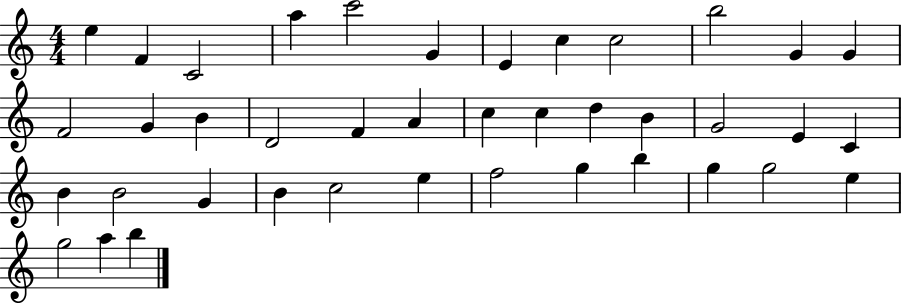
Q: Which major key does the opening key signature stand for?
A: C major